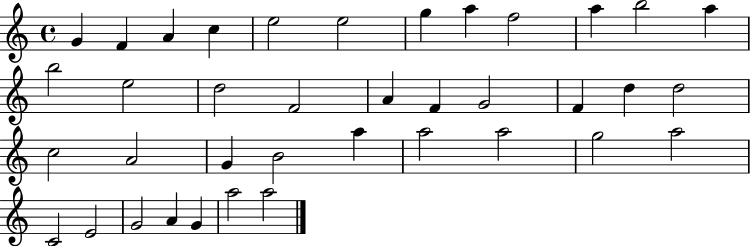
G4/q F4/q A4/q C5/q E5/h E5/h G5/q A5/q F5/h A5/q B5/h A5/q B5/h E5/h D5/h F4/h A4/q F4/q G4/h F4/q D5/q D5/h C5/h A4/h G4/q B4/h A5/q A5/h A5/h G5/h A5/h C4/h E4/h G4/h A4/q G4/q A5/h A5/h